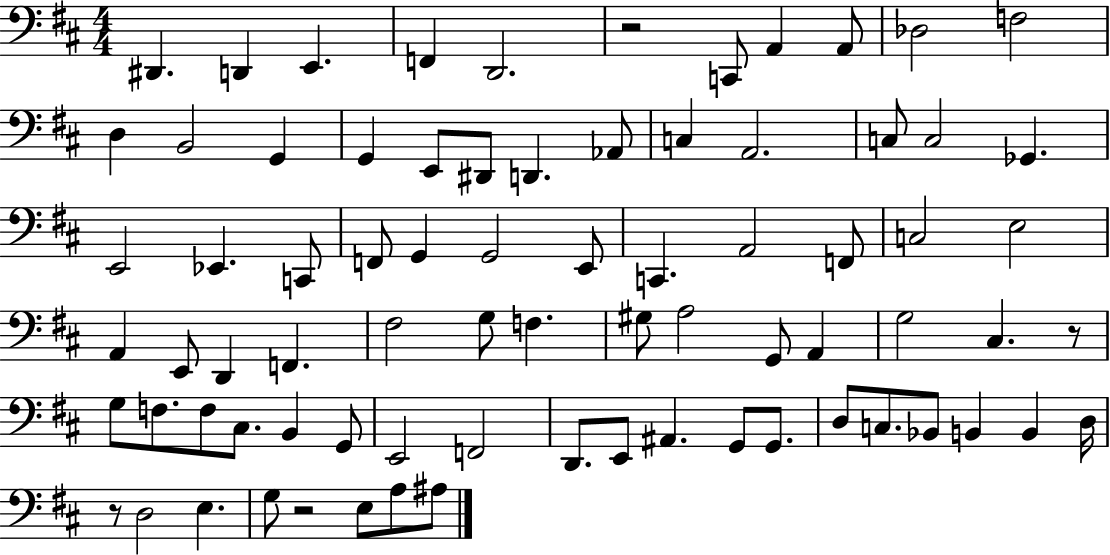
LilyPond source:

{
  \clef bass
  \numericTimeSignature
  \time 4/4
  \key d \major
  dis,4. d,4 e,4. | f,4 d,2. | r2 c,8 a,4 a,8 | des2 f2 | \break d4 b,2 g,4 | g,4 e,8 dis,8 d,4. aes,8 | c4 a,2. | c8 c2 ges,4. | \break e,2 ees,4. c,8 | f,8 g,4 g,2 e,8 | c,4. a,2 f,8 | c2 e2 | \break a,4 e,8 d,4 f,4. | fis2 g8 f4. | gis8 a2 g,8 a,4 | g2 cis4. r8 | \break g8 f8. f8 cis8. b,4 g,8 | e,2 f,2 | d,8. e,8 ais,4. g,8 g,8. | d8 c8. bes,8 b,4 b,4 d16 | \break r8 d2 e4. | g8 r2 e8 a8 ais8 | \bar "|."
}